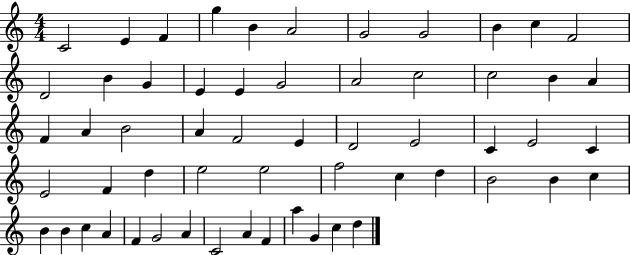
{
  \clef treble
  \numericTimeSignature
  \time 4/4
  \key c \major
  c'2 e'4 f'4 | g''4 b'4 a'2 | g'2 g'2 | b'4 c''4 f'2 | \break d'2 b'4 g'4 | e'4 e'4 g'2 | a'2 c''2 | c''2 b'4 a'4 | \break f'4 a'4 b'2 | a'4 f'2 e'4 | d'2 e'2 | c'4 e'2 c'4 | \break e'2 f'4 d''4 | e''2 e''2 | f''2 c''4 d''4 | b'2 b'4 c''4 | \break b'4 b'4 c''4 a'4 | f'4 g'2 a'4 | c'2 a'4 f'4 | a''4 g'4 c''4 d''4 | \break \bar "|."
}